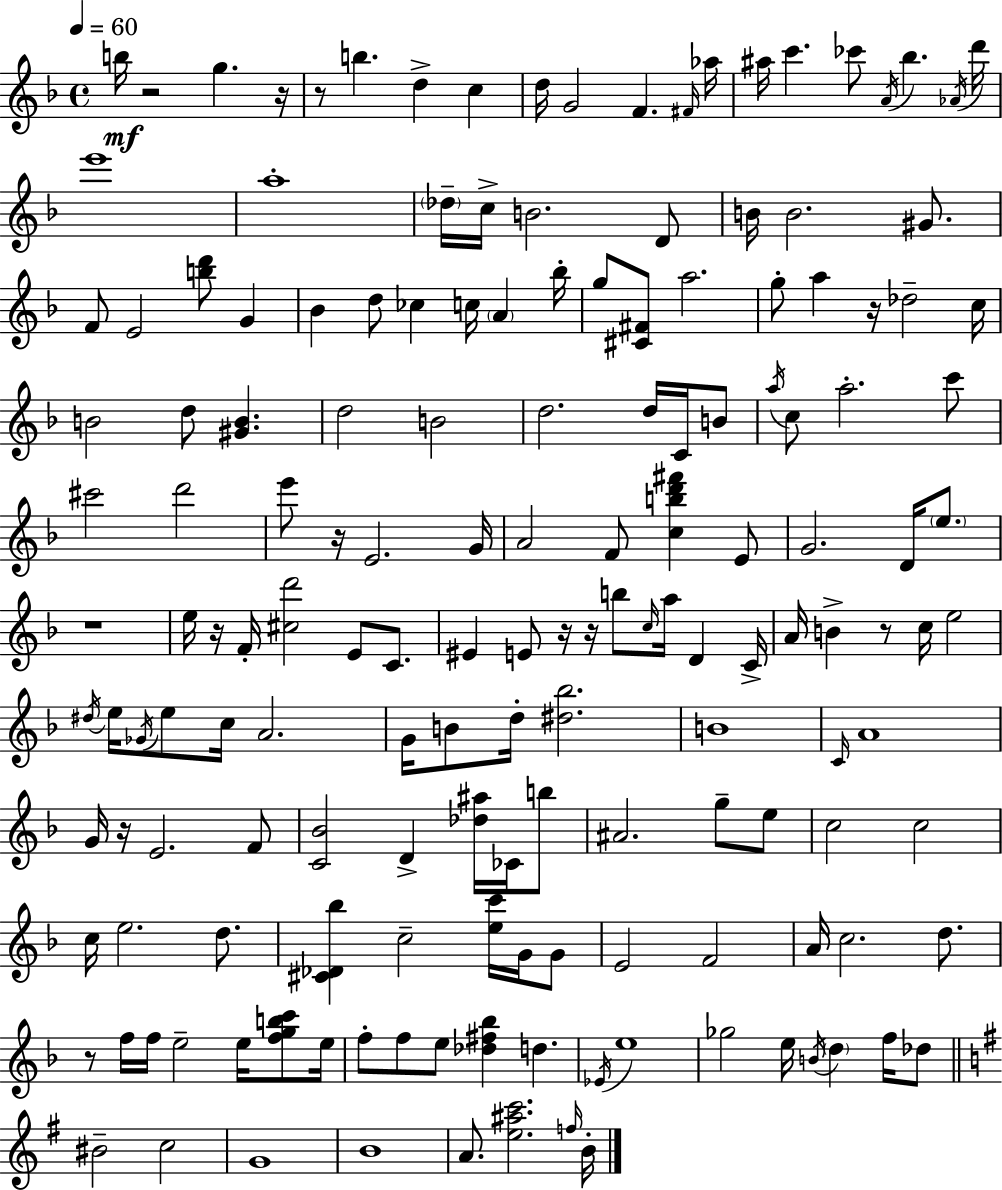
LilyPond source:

{
  \clef treble
  \time 4/4
  \defaultTimeSignature
  \key f \major
  \tempo 4 = 60
  b''16\mf r2 g''4. r16 | r8 b''4. d''4-> c''4 | d''16 g'2 f'4. \grace { fis'16 } aes''16 | ais''16 c'''4. ces'''8 \acciaccatura { a'16 } bes''4. \acciaccatura { aes'16 } d'''16 | \break e'''1 | a''1-. | \parenthesize des''16-- c''16-> b'2. d'8 | b'16 b'2. gis'8. | \break f'8 e'2 <b'' d'''>8 g'4 | bes'4 d''8 ces''4 c''16 \parenthesize a'4 bes''16-. | g''8 <cis' fis'>8 a''2. | g''8-. a''4 r16 des''2-- c''16 | \break b'2 d''8 <gis' b'>4. | d''2 b'2 | d''2. d''16 c'16 b'8 | \acciaccatura { a''16 } c''8 a''2.-. c'''8 | \break cis'''2 d'''2 | e'''8 r16 e'2. g'16 | a'2 f'8 <c'' b'' d''' fis'''>4 e'8 | g'2. d'16 \parenthesize e''8. | \break r1 | e''16 r16 f'16-. <cis'' d'''>2 e'8 c'8. | eis'4 e'8 r16 r16 b''8 \grace { c''16 } a''16 d'4 c'16-> | a'16 b'4-> r8 c''16 e''2 | \break \acciaccatura { dis''16 } e''16 \acciaccatura { ges'16 } e''8 c''16 a'2. | g'16 b'8 d''16-. <dis'' bes''>2. | b'1 | \grace { c'16 } a'1 | \break g'16 r16 e'2. f'8 | <c' bes'>2 d'4-> <des'' ais''>16 ces'16 b''8 | ais'2. g''8-- e''8 | c''2 c''2 | \break c''16 e''2. d''8. | <cis' des' bes''>4 c''2-- <e'' c'''>16 g'16 g'8 | e'2 f'2 | a'16 c''2. d''8. | \break r8 f''16 f''16 e''2-- e''16 <f'' g'' b'' c'''>8 e''16 | f''8-. f''8 e''8 <des'' fis'' bes''>4 d''4. | \acciaccatura { ees'16 } e''1 | ges''2 e''16 \acciaccatura { b'16 } \parenthesize d''4 f''16 des''8 | \break \bar "||" \break \key g \major bis'2-- c''2 | g'1 | b'1 | a'8. <e'' ais'' c'''>2. \grace { f''16 } b'16-. | \break \bar "|."
}